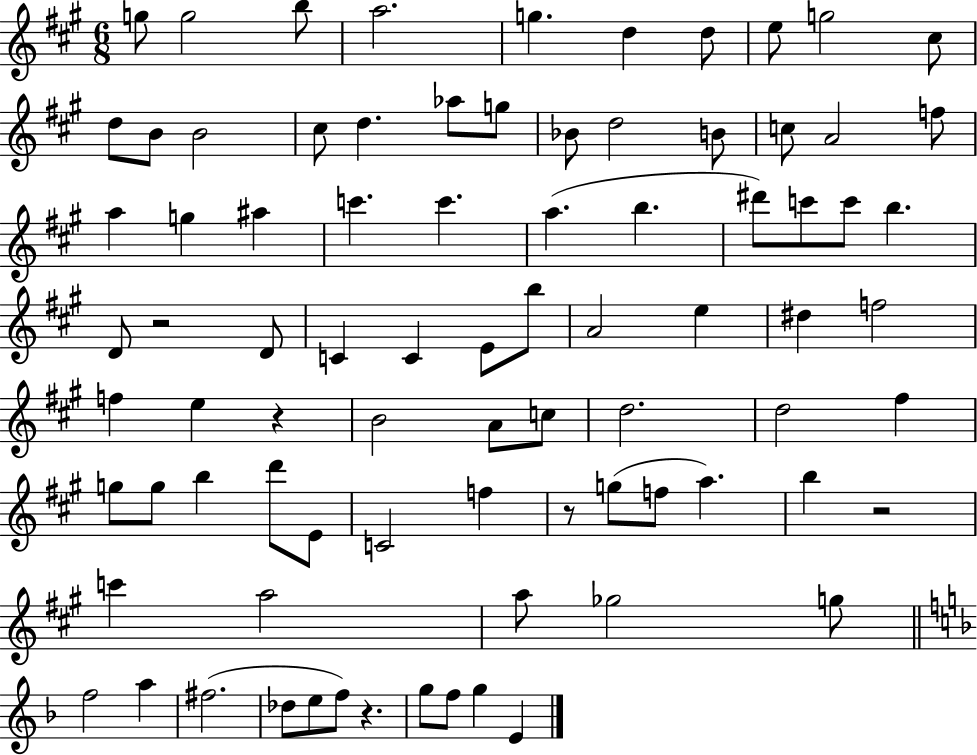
X:1
T:
M:6/8
L:1/8
K:A
=g =g4 b | a6 | =g3 d2 d | e =g4 c |
d B B4 | c d3 _a =g | _B d4 =B | =c A4 =f |
a2 =g2 ^a2 | =c'3 =c'3 | (a3 b3 | ^d') =c' =c' b3 |
D z4 D | =C2 =C2 E b | A4 e2 | ^d2 =f4 |
=f2 e2 z2 | B4 A =c | d6 | d4 f2 |
=g =g b2 d' E | =C4 =f2 | z (=g =f a3) | b2 z4 |
=c'2 a4 | a _g4 =g ||
K:Dm
f4 a2 | (^f6 | _d e f) z3 | g f g2 E2 |]